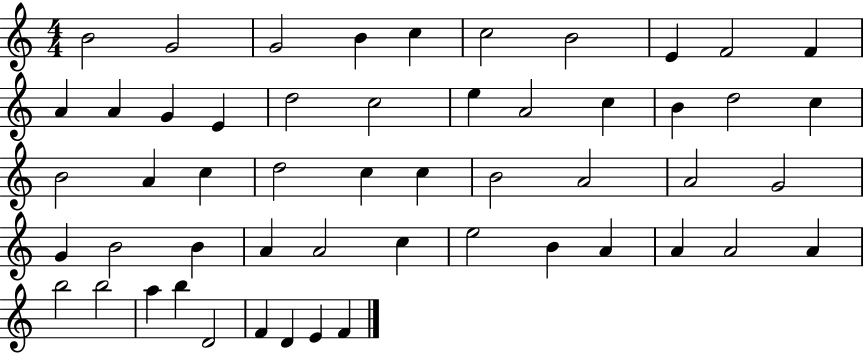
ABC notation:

X:1
T:
M:4/4
L:1/8
K:C
B4 G4 | G4 B2 c2 | c4 B4 | E2 F4 F2 |
A2 A2 G2 E2 | d4 c4 | e2 A4 c2 | B2 d4 c2 |
B4 A2 c2 | d4 c2 c2 | B4 A4 | A4 G4 |
G2 B4 B2 | A2 A4 c2 | e4 B2 A2 | A2 A4 A2 |
b4 b4 | a2 b2 D4 | F2 D2 E2 F2 |]